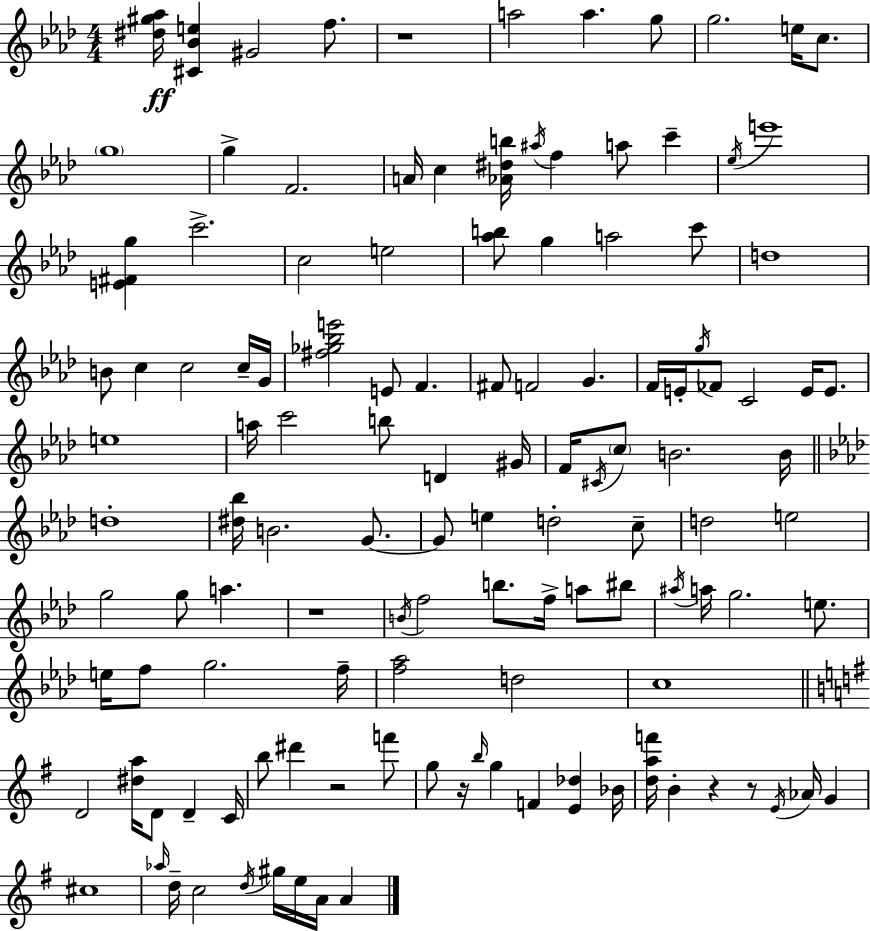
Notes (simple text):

[D#5,G#5,Ab5]/s [C#4,Bb4,E5]/q G#4/h F5/e. R/w A5/h A5/q. G5/e G5/h. E5/s C5/e. G5/w G5/q F4/h. A4/s C5/q [Ab4,D#5,B5]/s {A#5/s} F5/q A5/e C6/q {Eb5/s} E6/w [E4,F#4,G5]/q C6/h. C5/h E5/h [Ab5,B5]/e G5/q A5/h C6/e D5/w B4/e C5/q C5/h C5/s G4/s [F#5,Gb5,Bb5,E6]/h E4/e F4/q. F#4/e F4/h G4/q. F4/s E4/s {G5/s} Fb4/e C4/h E4/s E4/e. E5/w A5/s C6/h B5/e D4/q G#4/s F4/s {C#4/s} C5/e B4/h. B4/s D5/w [D#5,Bb5]/s B4/h. G4/e. G4/e E5/q D5/h C5/e D5/h E5/h G5/h G5/e A5/q. R/w {B4/s} F5/h B5/e. F5/s A5/e B#5/e {A#5/s} A5/s G5/h. E5/e. E5/s F5/e G5/h. F5/s [F5,Ab5]/h D5/h C5/w D4/h [D#5,A5]/s D4/e D4/q C4/s B5/e D#6/q R/h F6/e G5/e R/s {B5/s} G5/q F4/q [E4,Db5]/q Bb4/s [D5,A5,F6]/s B4/q R/q R/e {E4/s} Ab4/s G4/q C#5/w {Ab5/s} D5/s C5/h {D5/s} G#5/s E5/s A4/s A4/q